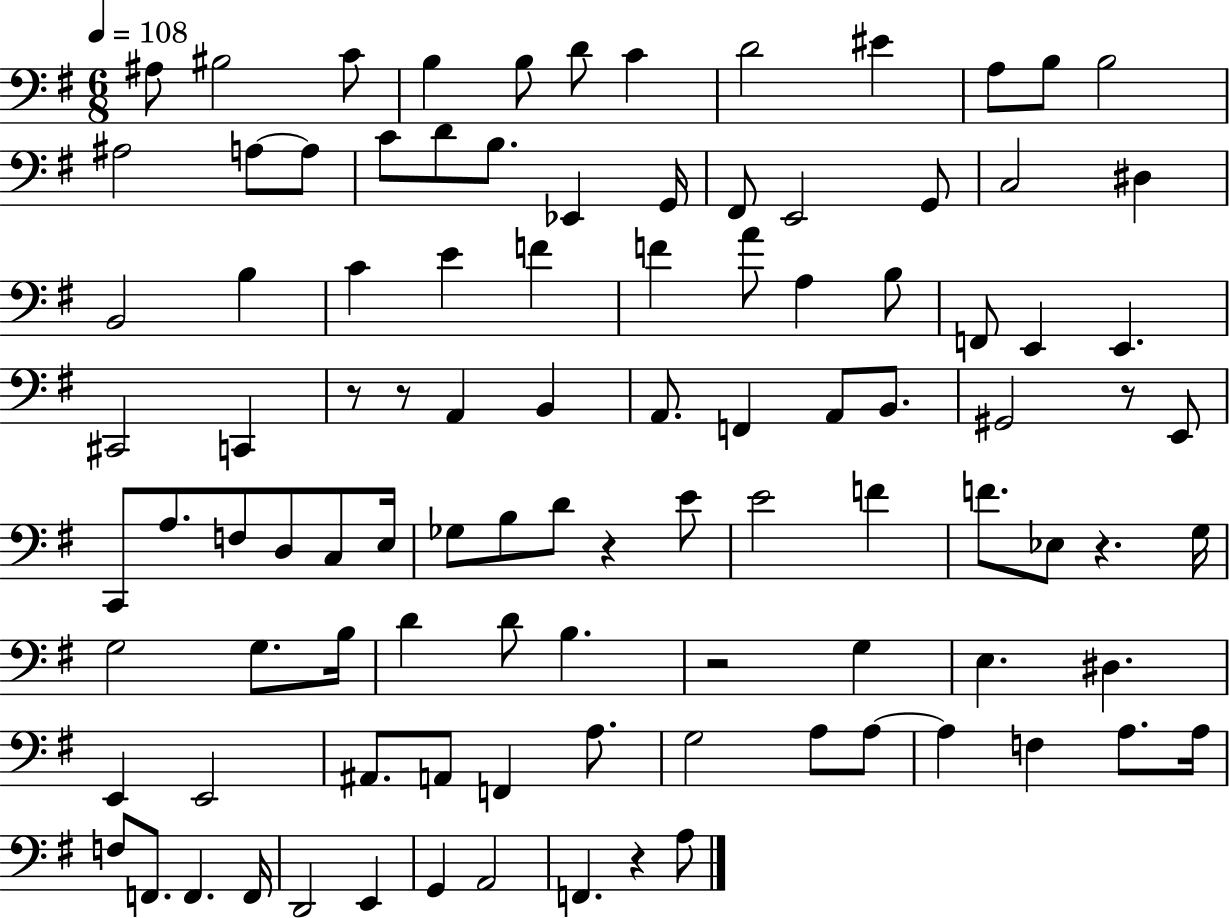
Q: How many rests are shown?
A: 7